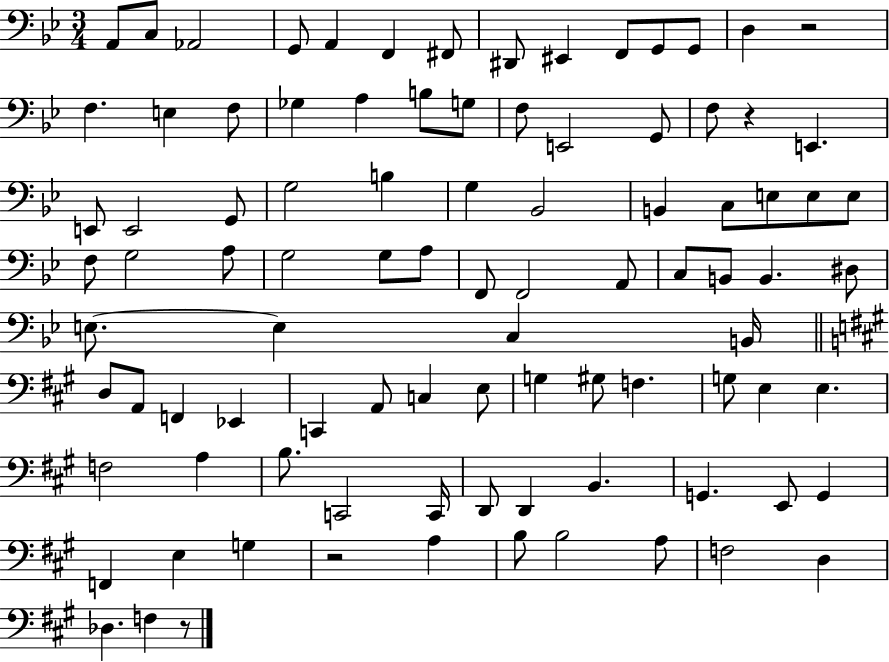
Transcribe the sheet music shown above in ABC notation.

X:1
T:
M:3/4
L:1/8
K:Bb clef=bass
A,, C, _A,,4 | G,, A,,2 F,,2 ^F,, | ^D,, ^E,,2 F,, G,, G,, | D,2 z4 |
F,3 =E,2 F, | _G,2 A,2 =B, =G, | F, =E,,4 G,, | F, z2 =E,,3 |
=E,, =E,,4 G,, | G,4 =B,2 | G,2 B,,4 | =B,,2 C, =E, =E, =E, |
F, G,4 A, | G,4 G, A, | F,, F,,4 A,, | C, =B,, =B,,3 ^D, |
=E,3/2- =E,2 C,2 =B,,/2 ||
K:A clef=bass
D, A,, =F,,2 _E,,2 | =C,,2 A,, =C,2 E, | =G,2 ^G, =F,3 | =G, E,2 E,3 |
=F,4 A,2 | B,3/2 =C,,4 =C,,/2 | D,, D,,2 B,,3 | =G,,3 E,, =G,,2 |
=F,,2 E,2 =G,2 | z4 A,2 | B, B,4 A, | =F,4 D,2 |
_D,3 =F,2 z |]